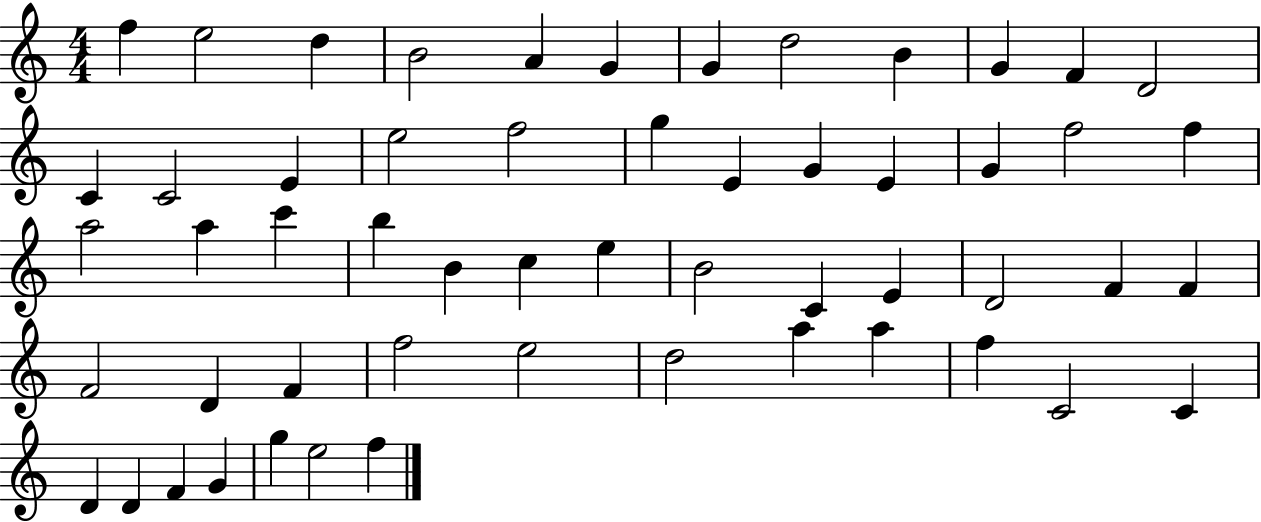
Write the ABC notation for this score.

X:1
T:
M:4/4
L:1/8
K:C
f2 e4 d2 | B4 A2 G2 | G2 d4 B2 | G2 F2 D4 |
C2 C4 E2 | e4 f4 | g2 E2 G2 E2 | G2 f4 f2 |
a4 a2 c'2 | b2 B2 c2 e2 | B4 C2 E2 | D4 F2 F2 |
F4 D2 F2 | f4 e4 | d4 a2 a2 | f2 C4 C2 |
D2 D2 F2 G2 | g2 e4 f2 |]